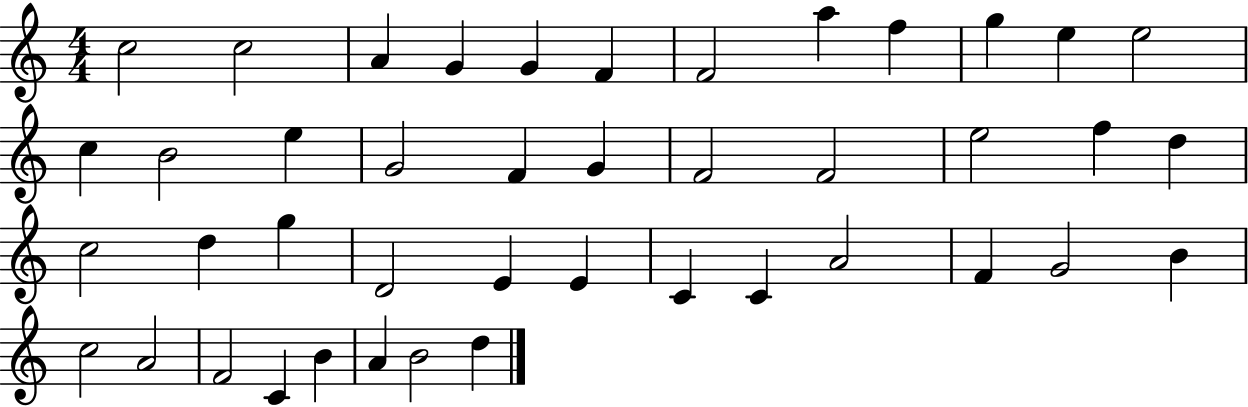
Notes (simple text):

C5/h C5/h A4/q G4/q G4/q F4/q F4/h A5/q F5/q G5/q E5/q E5/h C5/q B4/h E5/q G4/h F4/q G4/q F4/h F4/h E5/h F5/q D5/q C5/h D5/q G5/q D4/h E4/q E4/q C4/q C4/q A4/h F4/q G4/h B4/q C5/h A4/h F4/h C4/q B4/q A4/q B4/h D5/q